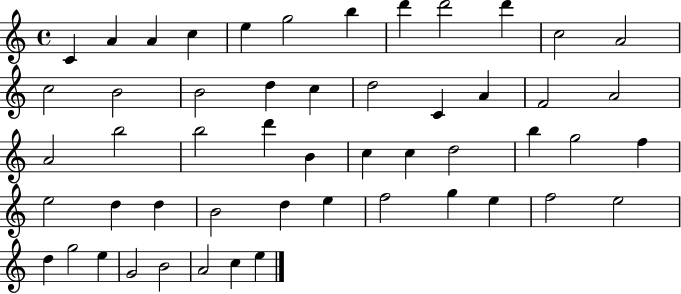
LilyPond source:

{
  \clef treble
  \time 4/4
  \defaultTimeSignature
  \key c \major
  c'4 a'4 a'4 c''4 | e''4 g''2 b''4 | d'''4 d'''2 d'''4 | c''2 a'2 | \break c''2 b'2 | b'2 d''4 c''4 | d''2 c'4 a'4 | f'2 a'2 | \break a'2 b''2 | b''2 d'''4 b'4 | c''4 c''4 d''2 | b''4 g''2 f''4 | \break e''2 d''4 d''4 | b'2 d''4 e''4 | f''2 g''4 e''4 | f''2 e''2 | \break d''4 g''2 e''4 | g'2 b'2 | a'2 c''4 e''4 | \bar "|."
}